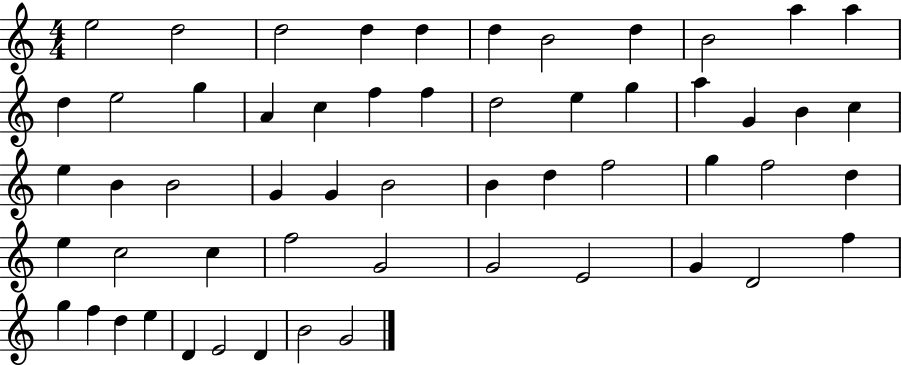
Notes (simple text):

E5/h D5/h D5/h D5/q D5/q D5/q B4/h D5/q B4/h A5/q A5/q D5/q E5/h G5/q A4/q C5/q F5/q F5/q D5/h E5/q G5/q A5/q G4/q B4/q C5/q E5/q B4/q B4/h G4/q G4/q B4/h B4/q D5/q F5/h G5/q F5/h D5/q E5/q C5/h C5/q F5/h G4/h G4/h E4/h G4/q D4/h F5/q G5/q F5/q D5/q E5/q D4/q E4/h D4/q B4/h G4/h